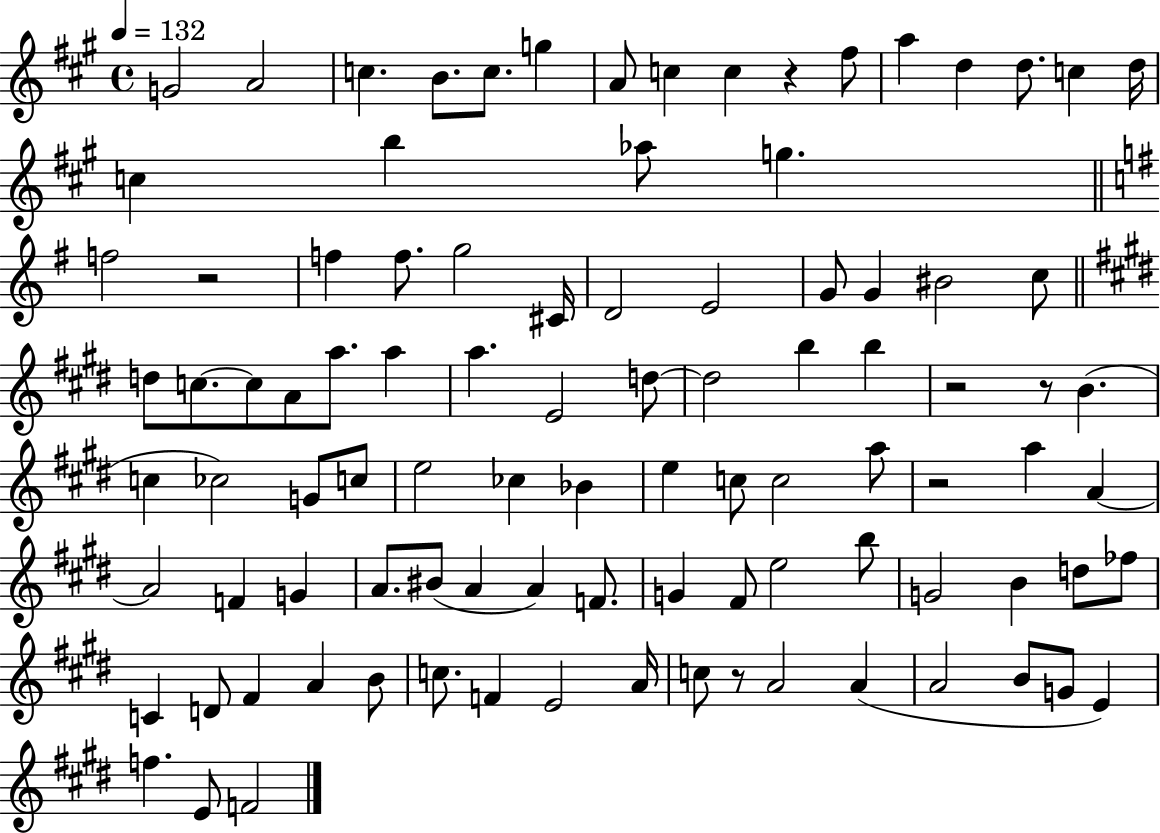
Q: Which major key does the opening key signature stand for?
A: A major